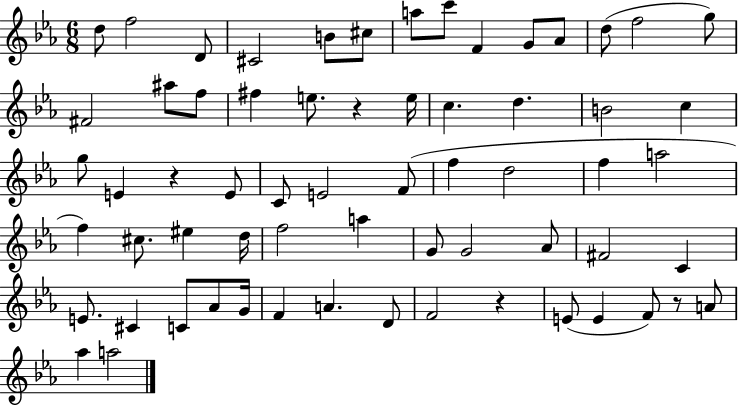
X:1
T:
M:6/8
L:1/8
K:Eb
d f4 D | ^C4 =B ^c | =a c' F2 G _A | (d f4 g) |
^F4 ^a =f | ^f2 =e3/2 z2 =e/2 | c3 d3 | =B4 c2 |
g =E2 z2 =E | C =E4 (F | f2 d4 | f2 =a4 |
f2) ^c3/2 ^e2 d/2 | f4 =a2 | G G4 A | ^F4 C2 |
=E3/2 ^C2 =C A G/2 | F2 =A3 D | F4 z2 | (=E =E2 F) z =A |
a2 =a4 |]